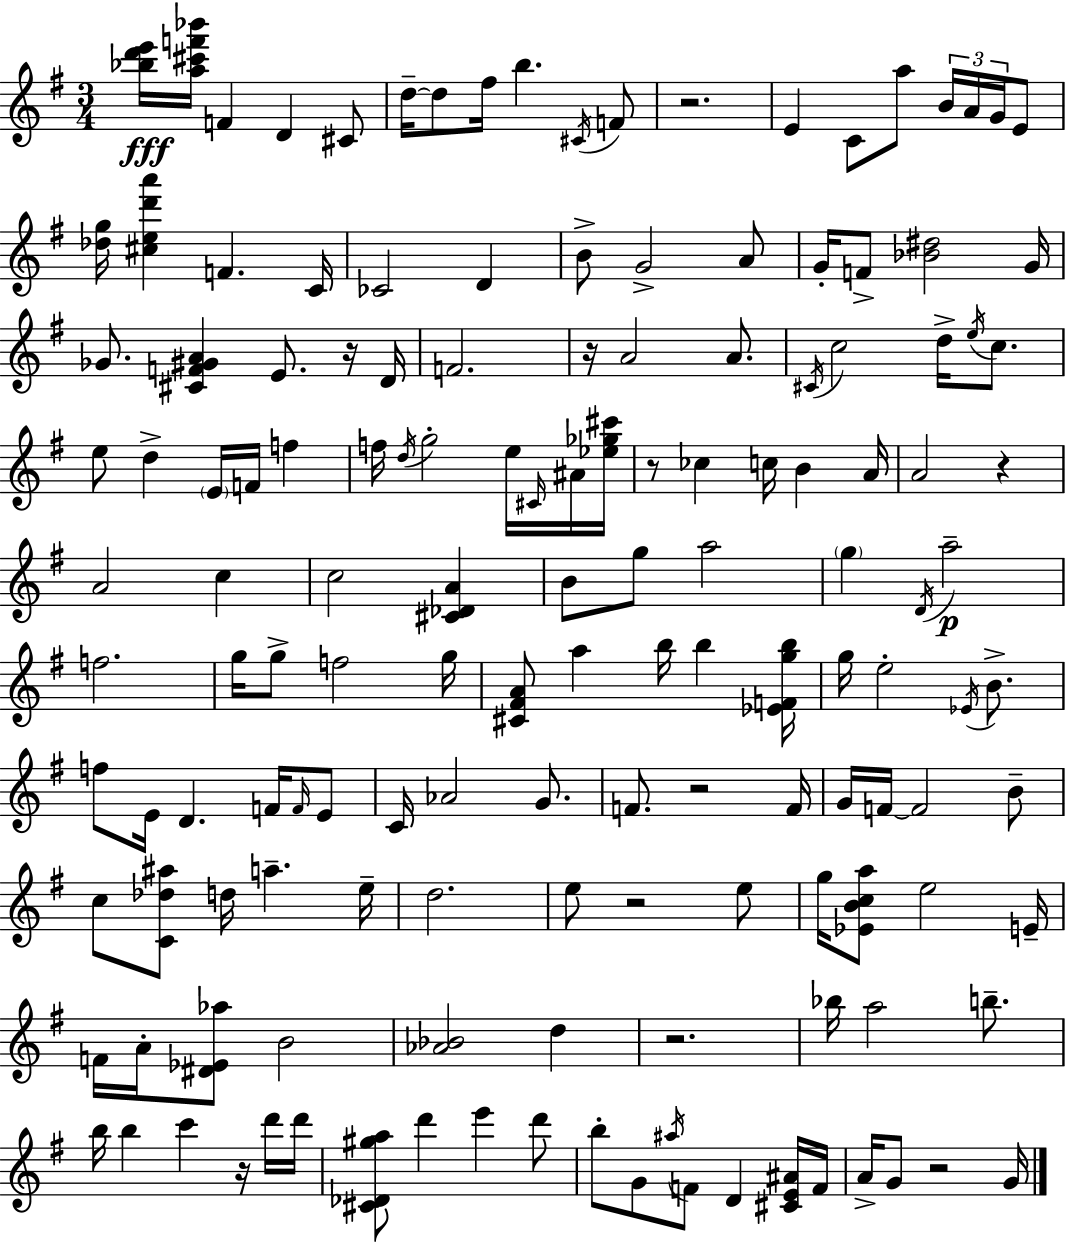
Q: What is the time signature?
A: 3/4